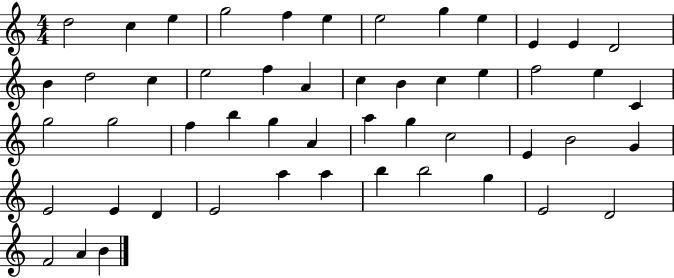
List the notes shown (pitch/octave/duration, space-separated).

D5/h C5/q E5/q G5/h F5/q E5/q E5/h G5/q E5/q E4/q E4/q D4/h B4/q D5/h C5/q E5/h F5/q A4/q C5/q B4/q C5/q E5/q F5/h E5/q C4/q G5/h G5/h F5/q B5/q G5/q A4/q A5/q G5/q C5/h E4/q B4/h G4/q E4/h E4/q D4/q E4/h A5/q A5/q B5/q B5/h G5/q E4/h D4/h F4/h A4/q B4/q